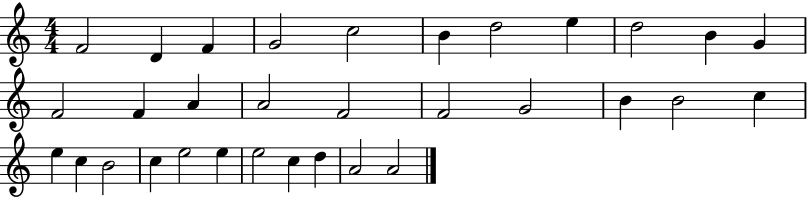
X:1
T:
M:4/4
L:1/8
K:C
F4 D2 F2 | G4 c4 | B2 d4 e2 | d4 B2 G2 |
F4 F2 A2 | A4 F4 | F4 G4 | B2 B4 c2 |
e2 c2 B4 | c2 e4 e2 | e4 c2 d2 | A4 A4 |]